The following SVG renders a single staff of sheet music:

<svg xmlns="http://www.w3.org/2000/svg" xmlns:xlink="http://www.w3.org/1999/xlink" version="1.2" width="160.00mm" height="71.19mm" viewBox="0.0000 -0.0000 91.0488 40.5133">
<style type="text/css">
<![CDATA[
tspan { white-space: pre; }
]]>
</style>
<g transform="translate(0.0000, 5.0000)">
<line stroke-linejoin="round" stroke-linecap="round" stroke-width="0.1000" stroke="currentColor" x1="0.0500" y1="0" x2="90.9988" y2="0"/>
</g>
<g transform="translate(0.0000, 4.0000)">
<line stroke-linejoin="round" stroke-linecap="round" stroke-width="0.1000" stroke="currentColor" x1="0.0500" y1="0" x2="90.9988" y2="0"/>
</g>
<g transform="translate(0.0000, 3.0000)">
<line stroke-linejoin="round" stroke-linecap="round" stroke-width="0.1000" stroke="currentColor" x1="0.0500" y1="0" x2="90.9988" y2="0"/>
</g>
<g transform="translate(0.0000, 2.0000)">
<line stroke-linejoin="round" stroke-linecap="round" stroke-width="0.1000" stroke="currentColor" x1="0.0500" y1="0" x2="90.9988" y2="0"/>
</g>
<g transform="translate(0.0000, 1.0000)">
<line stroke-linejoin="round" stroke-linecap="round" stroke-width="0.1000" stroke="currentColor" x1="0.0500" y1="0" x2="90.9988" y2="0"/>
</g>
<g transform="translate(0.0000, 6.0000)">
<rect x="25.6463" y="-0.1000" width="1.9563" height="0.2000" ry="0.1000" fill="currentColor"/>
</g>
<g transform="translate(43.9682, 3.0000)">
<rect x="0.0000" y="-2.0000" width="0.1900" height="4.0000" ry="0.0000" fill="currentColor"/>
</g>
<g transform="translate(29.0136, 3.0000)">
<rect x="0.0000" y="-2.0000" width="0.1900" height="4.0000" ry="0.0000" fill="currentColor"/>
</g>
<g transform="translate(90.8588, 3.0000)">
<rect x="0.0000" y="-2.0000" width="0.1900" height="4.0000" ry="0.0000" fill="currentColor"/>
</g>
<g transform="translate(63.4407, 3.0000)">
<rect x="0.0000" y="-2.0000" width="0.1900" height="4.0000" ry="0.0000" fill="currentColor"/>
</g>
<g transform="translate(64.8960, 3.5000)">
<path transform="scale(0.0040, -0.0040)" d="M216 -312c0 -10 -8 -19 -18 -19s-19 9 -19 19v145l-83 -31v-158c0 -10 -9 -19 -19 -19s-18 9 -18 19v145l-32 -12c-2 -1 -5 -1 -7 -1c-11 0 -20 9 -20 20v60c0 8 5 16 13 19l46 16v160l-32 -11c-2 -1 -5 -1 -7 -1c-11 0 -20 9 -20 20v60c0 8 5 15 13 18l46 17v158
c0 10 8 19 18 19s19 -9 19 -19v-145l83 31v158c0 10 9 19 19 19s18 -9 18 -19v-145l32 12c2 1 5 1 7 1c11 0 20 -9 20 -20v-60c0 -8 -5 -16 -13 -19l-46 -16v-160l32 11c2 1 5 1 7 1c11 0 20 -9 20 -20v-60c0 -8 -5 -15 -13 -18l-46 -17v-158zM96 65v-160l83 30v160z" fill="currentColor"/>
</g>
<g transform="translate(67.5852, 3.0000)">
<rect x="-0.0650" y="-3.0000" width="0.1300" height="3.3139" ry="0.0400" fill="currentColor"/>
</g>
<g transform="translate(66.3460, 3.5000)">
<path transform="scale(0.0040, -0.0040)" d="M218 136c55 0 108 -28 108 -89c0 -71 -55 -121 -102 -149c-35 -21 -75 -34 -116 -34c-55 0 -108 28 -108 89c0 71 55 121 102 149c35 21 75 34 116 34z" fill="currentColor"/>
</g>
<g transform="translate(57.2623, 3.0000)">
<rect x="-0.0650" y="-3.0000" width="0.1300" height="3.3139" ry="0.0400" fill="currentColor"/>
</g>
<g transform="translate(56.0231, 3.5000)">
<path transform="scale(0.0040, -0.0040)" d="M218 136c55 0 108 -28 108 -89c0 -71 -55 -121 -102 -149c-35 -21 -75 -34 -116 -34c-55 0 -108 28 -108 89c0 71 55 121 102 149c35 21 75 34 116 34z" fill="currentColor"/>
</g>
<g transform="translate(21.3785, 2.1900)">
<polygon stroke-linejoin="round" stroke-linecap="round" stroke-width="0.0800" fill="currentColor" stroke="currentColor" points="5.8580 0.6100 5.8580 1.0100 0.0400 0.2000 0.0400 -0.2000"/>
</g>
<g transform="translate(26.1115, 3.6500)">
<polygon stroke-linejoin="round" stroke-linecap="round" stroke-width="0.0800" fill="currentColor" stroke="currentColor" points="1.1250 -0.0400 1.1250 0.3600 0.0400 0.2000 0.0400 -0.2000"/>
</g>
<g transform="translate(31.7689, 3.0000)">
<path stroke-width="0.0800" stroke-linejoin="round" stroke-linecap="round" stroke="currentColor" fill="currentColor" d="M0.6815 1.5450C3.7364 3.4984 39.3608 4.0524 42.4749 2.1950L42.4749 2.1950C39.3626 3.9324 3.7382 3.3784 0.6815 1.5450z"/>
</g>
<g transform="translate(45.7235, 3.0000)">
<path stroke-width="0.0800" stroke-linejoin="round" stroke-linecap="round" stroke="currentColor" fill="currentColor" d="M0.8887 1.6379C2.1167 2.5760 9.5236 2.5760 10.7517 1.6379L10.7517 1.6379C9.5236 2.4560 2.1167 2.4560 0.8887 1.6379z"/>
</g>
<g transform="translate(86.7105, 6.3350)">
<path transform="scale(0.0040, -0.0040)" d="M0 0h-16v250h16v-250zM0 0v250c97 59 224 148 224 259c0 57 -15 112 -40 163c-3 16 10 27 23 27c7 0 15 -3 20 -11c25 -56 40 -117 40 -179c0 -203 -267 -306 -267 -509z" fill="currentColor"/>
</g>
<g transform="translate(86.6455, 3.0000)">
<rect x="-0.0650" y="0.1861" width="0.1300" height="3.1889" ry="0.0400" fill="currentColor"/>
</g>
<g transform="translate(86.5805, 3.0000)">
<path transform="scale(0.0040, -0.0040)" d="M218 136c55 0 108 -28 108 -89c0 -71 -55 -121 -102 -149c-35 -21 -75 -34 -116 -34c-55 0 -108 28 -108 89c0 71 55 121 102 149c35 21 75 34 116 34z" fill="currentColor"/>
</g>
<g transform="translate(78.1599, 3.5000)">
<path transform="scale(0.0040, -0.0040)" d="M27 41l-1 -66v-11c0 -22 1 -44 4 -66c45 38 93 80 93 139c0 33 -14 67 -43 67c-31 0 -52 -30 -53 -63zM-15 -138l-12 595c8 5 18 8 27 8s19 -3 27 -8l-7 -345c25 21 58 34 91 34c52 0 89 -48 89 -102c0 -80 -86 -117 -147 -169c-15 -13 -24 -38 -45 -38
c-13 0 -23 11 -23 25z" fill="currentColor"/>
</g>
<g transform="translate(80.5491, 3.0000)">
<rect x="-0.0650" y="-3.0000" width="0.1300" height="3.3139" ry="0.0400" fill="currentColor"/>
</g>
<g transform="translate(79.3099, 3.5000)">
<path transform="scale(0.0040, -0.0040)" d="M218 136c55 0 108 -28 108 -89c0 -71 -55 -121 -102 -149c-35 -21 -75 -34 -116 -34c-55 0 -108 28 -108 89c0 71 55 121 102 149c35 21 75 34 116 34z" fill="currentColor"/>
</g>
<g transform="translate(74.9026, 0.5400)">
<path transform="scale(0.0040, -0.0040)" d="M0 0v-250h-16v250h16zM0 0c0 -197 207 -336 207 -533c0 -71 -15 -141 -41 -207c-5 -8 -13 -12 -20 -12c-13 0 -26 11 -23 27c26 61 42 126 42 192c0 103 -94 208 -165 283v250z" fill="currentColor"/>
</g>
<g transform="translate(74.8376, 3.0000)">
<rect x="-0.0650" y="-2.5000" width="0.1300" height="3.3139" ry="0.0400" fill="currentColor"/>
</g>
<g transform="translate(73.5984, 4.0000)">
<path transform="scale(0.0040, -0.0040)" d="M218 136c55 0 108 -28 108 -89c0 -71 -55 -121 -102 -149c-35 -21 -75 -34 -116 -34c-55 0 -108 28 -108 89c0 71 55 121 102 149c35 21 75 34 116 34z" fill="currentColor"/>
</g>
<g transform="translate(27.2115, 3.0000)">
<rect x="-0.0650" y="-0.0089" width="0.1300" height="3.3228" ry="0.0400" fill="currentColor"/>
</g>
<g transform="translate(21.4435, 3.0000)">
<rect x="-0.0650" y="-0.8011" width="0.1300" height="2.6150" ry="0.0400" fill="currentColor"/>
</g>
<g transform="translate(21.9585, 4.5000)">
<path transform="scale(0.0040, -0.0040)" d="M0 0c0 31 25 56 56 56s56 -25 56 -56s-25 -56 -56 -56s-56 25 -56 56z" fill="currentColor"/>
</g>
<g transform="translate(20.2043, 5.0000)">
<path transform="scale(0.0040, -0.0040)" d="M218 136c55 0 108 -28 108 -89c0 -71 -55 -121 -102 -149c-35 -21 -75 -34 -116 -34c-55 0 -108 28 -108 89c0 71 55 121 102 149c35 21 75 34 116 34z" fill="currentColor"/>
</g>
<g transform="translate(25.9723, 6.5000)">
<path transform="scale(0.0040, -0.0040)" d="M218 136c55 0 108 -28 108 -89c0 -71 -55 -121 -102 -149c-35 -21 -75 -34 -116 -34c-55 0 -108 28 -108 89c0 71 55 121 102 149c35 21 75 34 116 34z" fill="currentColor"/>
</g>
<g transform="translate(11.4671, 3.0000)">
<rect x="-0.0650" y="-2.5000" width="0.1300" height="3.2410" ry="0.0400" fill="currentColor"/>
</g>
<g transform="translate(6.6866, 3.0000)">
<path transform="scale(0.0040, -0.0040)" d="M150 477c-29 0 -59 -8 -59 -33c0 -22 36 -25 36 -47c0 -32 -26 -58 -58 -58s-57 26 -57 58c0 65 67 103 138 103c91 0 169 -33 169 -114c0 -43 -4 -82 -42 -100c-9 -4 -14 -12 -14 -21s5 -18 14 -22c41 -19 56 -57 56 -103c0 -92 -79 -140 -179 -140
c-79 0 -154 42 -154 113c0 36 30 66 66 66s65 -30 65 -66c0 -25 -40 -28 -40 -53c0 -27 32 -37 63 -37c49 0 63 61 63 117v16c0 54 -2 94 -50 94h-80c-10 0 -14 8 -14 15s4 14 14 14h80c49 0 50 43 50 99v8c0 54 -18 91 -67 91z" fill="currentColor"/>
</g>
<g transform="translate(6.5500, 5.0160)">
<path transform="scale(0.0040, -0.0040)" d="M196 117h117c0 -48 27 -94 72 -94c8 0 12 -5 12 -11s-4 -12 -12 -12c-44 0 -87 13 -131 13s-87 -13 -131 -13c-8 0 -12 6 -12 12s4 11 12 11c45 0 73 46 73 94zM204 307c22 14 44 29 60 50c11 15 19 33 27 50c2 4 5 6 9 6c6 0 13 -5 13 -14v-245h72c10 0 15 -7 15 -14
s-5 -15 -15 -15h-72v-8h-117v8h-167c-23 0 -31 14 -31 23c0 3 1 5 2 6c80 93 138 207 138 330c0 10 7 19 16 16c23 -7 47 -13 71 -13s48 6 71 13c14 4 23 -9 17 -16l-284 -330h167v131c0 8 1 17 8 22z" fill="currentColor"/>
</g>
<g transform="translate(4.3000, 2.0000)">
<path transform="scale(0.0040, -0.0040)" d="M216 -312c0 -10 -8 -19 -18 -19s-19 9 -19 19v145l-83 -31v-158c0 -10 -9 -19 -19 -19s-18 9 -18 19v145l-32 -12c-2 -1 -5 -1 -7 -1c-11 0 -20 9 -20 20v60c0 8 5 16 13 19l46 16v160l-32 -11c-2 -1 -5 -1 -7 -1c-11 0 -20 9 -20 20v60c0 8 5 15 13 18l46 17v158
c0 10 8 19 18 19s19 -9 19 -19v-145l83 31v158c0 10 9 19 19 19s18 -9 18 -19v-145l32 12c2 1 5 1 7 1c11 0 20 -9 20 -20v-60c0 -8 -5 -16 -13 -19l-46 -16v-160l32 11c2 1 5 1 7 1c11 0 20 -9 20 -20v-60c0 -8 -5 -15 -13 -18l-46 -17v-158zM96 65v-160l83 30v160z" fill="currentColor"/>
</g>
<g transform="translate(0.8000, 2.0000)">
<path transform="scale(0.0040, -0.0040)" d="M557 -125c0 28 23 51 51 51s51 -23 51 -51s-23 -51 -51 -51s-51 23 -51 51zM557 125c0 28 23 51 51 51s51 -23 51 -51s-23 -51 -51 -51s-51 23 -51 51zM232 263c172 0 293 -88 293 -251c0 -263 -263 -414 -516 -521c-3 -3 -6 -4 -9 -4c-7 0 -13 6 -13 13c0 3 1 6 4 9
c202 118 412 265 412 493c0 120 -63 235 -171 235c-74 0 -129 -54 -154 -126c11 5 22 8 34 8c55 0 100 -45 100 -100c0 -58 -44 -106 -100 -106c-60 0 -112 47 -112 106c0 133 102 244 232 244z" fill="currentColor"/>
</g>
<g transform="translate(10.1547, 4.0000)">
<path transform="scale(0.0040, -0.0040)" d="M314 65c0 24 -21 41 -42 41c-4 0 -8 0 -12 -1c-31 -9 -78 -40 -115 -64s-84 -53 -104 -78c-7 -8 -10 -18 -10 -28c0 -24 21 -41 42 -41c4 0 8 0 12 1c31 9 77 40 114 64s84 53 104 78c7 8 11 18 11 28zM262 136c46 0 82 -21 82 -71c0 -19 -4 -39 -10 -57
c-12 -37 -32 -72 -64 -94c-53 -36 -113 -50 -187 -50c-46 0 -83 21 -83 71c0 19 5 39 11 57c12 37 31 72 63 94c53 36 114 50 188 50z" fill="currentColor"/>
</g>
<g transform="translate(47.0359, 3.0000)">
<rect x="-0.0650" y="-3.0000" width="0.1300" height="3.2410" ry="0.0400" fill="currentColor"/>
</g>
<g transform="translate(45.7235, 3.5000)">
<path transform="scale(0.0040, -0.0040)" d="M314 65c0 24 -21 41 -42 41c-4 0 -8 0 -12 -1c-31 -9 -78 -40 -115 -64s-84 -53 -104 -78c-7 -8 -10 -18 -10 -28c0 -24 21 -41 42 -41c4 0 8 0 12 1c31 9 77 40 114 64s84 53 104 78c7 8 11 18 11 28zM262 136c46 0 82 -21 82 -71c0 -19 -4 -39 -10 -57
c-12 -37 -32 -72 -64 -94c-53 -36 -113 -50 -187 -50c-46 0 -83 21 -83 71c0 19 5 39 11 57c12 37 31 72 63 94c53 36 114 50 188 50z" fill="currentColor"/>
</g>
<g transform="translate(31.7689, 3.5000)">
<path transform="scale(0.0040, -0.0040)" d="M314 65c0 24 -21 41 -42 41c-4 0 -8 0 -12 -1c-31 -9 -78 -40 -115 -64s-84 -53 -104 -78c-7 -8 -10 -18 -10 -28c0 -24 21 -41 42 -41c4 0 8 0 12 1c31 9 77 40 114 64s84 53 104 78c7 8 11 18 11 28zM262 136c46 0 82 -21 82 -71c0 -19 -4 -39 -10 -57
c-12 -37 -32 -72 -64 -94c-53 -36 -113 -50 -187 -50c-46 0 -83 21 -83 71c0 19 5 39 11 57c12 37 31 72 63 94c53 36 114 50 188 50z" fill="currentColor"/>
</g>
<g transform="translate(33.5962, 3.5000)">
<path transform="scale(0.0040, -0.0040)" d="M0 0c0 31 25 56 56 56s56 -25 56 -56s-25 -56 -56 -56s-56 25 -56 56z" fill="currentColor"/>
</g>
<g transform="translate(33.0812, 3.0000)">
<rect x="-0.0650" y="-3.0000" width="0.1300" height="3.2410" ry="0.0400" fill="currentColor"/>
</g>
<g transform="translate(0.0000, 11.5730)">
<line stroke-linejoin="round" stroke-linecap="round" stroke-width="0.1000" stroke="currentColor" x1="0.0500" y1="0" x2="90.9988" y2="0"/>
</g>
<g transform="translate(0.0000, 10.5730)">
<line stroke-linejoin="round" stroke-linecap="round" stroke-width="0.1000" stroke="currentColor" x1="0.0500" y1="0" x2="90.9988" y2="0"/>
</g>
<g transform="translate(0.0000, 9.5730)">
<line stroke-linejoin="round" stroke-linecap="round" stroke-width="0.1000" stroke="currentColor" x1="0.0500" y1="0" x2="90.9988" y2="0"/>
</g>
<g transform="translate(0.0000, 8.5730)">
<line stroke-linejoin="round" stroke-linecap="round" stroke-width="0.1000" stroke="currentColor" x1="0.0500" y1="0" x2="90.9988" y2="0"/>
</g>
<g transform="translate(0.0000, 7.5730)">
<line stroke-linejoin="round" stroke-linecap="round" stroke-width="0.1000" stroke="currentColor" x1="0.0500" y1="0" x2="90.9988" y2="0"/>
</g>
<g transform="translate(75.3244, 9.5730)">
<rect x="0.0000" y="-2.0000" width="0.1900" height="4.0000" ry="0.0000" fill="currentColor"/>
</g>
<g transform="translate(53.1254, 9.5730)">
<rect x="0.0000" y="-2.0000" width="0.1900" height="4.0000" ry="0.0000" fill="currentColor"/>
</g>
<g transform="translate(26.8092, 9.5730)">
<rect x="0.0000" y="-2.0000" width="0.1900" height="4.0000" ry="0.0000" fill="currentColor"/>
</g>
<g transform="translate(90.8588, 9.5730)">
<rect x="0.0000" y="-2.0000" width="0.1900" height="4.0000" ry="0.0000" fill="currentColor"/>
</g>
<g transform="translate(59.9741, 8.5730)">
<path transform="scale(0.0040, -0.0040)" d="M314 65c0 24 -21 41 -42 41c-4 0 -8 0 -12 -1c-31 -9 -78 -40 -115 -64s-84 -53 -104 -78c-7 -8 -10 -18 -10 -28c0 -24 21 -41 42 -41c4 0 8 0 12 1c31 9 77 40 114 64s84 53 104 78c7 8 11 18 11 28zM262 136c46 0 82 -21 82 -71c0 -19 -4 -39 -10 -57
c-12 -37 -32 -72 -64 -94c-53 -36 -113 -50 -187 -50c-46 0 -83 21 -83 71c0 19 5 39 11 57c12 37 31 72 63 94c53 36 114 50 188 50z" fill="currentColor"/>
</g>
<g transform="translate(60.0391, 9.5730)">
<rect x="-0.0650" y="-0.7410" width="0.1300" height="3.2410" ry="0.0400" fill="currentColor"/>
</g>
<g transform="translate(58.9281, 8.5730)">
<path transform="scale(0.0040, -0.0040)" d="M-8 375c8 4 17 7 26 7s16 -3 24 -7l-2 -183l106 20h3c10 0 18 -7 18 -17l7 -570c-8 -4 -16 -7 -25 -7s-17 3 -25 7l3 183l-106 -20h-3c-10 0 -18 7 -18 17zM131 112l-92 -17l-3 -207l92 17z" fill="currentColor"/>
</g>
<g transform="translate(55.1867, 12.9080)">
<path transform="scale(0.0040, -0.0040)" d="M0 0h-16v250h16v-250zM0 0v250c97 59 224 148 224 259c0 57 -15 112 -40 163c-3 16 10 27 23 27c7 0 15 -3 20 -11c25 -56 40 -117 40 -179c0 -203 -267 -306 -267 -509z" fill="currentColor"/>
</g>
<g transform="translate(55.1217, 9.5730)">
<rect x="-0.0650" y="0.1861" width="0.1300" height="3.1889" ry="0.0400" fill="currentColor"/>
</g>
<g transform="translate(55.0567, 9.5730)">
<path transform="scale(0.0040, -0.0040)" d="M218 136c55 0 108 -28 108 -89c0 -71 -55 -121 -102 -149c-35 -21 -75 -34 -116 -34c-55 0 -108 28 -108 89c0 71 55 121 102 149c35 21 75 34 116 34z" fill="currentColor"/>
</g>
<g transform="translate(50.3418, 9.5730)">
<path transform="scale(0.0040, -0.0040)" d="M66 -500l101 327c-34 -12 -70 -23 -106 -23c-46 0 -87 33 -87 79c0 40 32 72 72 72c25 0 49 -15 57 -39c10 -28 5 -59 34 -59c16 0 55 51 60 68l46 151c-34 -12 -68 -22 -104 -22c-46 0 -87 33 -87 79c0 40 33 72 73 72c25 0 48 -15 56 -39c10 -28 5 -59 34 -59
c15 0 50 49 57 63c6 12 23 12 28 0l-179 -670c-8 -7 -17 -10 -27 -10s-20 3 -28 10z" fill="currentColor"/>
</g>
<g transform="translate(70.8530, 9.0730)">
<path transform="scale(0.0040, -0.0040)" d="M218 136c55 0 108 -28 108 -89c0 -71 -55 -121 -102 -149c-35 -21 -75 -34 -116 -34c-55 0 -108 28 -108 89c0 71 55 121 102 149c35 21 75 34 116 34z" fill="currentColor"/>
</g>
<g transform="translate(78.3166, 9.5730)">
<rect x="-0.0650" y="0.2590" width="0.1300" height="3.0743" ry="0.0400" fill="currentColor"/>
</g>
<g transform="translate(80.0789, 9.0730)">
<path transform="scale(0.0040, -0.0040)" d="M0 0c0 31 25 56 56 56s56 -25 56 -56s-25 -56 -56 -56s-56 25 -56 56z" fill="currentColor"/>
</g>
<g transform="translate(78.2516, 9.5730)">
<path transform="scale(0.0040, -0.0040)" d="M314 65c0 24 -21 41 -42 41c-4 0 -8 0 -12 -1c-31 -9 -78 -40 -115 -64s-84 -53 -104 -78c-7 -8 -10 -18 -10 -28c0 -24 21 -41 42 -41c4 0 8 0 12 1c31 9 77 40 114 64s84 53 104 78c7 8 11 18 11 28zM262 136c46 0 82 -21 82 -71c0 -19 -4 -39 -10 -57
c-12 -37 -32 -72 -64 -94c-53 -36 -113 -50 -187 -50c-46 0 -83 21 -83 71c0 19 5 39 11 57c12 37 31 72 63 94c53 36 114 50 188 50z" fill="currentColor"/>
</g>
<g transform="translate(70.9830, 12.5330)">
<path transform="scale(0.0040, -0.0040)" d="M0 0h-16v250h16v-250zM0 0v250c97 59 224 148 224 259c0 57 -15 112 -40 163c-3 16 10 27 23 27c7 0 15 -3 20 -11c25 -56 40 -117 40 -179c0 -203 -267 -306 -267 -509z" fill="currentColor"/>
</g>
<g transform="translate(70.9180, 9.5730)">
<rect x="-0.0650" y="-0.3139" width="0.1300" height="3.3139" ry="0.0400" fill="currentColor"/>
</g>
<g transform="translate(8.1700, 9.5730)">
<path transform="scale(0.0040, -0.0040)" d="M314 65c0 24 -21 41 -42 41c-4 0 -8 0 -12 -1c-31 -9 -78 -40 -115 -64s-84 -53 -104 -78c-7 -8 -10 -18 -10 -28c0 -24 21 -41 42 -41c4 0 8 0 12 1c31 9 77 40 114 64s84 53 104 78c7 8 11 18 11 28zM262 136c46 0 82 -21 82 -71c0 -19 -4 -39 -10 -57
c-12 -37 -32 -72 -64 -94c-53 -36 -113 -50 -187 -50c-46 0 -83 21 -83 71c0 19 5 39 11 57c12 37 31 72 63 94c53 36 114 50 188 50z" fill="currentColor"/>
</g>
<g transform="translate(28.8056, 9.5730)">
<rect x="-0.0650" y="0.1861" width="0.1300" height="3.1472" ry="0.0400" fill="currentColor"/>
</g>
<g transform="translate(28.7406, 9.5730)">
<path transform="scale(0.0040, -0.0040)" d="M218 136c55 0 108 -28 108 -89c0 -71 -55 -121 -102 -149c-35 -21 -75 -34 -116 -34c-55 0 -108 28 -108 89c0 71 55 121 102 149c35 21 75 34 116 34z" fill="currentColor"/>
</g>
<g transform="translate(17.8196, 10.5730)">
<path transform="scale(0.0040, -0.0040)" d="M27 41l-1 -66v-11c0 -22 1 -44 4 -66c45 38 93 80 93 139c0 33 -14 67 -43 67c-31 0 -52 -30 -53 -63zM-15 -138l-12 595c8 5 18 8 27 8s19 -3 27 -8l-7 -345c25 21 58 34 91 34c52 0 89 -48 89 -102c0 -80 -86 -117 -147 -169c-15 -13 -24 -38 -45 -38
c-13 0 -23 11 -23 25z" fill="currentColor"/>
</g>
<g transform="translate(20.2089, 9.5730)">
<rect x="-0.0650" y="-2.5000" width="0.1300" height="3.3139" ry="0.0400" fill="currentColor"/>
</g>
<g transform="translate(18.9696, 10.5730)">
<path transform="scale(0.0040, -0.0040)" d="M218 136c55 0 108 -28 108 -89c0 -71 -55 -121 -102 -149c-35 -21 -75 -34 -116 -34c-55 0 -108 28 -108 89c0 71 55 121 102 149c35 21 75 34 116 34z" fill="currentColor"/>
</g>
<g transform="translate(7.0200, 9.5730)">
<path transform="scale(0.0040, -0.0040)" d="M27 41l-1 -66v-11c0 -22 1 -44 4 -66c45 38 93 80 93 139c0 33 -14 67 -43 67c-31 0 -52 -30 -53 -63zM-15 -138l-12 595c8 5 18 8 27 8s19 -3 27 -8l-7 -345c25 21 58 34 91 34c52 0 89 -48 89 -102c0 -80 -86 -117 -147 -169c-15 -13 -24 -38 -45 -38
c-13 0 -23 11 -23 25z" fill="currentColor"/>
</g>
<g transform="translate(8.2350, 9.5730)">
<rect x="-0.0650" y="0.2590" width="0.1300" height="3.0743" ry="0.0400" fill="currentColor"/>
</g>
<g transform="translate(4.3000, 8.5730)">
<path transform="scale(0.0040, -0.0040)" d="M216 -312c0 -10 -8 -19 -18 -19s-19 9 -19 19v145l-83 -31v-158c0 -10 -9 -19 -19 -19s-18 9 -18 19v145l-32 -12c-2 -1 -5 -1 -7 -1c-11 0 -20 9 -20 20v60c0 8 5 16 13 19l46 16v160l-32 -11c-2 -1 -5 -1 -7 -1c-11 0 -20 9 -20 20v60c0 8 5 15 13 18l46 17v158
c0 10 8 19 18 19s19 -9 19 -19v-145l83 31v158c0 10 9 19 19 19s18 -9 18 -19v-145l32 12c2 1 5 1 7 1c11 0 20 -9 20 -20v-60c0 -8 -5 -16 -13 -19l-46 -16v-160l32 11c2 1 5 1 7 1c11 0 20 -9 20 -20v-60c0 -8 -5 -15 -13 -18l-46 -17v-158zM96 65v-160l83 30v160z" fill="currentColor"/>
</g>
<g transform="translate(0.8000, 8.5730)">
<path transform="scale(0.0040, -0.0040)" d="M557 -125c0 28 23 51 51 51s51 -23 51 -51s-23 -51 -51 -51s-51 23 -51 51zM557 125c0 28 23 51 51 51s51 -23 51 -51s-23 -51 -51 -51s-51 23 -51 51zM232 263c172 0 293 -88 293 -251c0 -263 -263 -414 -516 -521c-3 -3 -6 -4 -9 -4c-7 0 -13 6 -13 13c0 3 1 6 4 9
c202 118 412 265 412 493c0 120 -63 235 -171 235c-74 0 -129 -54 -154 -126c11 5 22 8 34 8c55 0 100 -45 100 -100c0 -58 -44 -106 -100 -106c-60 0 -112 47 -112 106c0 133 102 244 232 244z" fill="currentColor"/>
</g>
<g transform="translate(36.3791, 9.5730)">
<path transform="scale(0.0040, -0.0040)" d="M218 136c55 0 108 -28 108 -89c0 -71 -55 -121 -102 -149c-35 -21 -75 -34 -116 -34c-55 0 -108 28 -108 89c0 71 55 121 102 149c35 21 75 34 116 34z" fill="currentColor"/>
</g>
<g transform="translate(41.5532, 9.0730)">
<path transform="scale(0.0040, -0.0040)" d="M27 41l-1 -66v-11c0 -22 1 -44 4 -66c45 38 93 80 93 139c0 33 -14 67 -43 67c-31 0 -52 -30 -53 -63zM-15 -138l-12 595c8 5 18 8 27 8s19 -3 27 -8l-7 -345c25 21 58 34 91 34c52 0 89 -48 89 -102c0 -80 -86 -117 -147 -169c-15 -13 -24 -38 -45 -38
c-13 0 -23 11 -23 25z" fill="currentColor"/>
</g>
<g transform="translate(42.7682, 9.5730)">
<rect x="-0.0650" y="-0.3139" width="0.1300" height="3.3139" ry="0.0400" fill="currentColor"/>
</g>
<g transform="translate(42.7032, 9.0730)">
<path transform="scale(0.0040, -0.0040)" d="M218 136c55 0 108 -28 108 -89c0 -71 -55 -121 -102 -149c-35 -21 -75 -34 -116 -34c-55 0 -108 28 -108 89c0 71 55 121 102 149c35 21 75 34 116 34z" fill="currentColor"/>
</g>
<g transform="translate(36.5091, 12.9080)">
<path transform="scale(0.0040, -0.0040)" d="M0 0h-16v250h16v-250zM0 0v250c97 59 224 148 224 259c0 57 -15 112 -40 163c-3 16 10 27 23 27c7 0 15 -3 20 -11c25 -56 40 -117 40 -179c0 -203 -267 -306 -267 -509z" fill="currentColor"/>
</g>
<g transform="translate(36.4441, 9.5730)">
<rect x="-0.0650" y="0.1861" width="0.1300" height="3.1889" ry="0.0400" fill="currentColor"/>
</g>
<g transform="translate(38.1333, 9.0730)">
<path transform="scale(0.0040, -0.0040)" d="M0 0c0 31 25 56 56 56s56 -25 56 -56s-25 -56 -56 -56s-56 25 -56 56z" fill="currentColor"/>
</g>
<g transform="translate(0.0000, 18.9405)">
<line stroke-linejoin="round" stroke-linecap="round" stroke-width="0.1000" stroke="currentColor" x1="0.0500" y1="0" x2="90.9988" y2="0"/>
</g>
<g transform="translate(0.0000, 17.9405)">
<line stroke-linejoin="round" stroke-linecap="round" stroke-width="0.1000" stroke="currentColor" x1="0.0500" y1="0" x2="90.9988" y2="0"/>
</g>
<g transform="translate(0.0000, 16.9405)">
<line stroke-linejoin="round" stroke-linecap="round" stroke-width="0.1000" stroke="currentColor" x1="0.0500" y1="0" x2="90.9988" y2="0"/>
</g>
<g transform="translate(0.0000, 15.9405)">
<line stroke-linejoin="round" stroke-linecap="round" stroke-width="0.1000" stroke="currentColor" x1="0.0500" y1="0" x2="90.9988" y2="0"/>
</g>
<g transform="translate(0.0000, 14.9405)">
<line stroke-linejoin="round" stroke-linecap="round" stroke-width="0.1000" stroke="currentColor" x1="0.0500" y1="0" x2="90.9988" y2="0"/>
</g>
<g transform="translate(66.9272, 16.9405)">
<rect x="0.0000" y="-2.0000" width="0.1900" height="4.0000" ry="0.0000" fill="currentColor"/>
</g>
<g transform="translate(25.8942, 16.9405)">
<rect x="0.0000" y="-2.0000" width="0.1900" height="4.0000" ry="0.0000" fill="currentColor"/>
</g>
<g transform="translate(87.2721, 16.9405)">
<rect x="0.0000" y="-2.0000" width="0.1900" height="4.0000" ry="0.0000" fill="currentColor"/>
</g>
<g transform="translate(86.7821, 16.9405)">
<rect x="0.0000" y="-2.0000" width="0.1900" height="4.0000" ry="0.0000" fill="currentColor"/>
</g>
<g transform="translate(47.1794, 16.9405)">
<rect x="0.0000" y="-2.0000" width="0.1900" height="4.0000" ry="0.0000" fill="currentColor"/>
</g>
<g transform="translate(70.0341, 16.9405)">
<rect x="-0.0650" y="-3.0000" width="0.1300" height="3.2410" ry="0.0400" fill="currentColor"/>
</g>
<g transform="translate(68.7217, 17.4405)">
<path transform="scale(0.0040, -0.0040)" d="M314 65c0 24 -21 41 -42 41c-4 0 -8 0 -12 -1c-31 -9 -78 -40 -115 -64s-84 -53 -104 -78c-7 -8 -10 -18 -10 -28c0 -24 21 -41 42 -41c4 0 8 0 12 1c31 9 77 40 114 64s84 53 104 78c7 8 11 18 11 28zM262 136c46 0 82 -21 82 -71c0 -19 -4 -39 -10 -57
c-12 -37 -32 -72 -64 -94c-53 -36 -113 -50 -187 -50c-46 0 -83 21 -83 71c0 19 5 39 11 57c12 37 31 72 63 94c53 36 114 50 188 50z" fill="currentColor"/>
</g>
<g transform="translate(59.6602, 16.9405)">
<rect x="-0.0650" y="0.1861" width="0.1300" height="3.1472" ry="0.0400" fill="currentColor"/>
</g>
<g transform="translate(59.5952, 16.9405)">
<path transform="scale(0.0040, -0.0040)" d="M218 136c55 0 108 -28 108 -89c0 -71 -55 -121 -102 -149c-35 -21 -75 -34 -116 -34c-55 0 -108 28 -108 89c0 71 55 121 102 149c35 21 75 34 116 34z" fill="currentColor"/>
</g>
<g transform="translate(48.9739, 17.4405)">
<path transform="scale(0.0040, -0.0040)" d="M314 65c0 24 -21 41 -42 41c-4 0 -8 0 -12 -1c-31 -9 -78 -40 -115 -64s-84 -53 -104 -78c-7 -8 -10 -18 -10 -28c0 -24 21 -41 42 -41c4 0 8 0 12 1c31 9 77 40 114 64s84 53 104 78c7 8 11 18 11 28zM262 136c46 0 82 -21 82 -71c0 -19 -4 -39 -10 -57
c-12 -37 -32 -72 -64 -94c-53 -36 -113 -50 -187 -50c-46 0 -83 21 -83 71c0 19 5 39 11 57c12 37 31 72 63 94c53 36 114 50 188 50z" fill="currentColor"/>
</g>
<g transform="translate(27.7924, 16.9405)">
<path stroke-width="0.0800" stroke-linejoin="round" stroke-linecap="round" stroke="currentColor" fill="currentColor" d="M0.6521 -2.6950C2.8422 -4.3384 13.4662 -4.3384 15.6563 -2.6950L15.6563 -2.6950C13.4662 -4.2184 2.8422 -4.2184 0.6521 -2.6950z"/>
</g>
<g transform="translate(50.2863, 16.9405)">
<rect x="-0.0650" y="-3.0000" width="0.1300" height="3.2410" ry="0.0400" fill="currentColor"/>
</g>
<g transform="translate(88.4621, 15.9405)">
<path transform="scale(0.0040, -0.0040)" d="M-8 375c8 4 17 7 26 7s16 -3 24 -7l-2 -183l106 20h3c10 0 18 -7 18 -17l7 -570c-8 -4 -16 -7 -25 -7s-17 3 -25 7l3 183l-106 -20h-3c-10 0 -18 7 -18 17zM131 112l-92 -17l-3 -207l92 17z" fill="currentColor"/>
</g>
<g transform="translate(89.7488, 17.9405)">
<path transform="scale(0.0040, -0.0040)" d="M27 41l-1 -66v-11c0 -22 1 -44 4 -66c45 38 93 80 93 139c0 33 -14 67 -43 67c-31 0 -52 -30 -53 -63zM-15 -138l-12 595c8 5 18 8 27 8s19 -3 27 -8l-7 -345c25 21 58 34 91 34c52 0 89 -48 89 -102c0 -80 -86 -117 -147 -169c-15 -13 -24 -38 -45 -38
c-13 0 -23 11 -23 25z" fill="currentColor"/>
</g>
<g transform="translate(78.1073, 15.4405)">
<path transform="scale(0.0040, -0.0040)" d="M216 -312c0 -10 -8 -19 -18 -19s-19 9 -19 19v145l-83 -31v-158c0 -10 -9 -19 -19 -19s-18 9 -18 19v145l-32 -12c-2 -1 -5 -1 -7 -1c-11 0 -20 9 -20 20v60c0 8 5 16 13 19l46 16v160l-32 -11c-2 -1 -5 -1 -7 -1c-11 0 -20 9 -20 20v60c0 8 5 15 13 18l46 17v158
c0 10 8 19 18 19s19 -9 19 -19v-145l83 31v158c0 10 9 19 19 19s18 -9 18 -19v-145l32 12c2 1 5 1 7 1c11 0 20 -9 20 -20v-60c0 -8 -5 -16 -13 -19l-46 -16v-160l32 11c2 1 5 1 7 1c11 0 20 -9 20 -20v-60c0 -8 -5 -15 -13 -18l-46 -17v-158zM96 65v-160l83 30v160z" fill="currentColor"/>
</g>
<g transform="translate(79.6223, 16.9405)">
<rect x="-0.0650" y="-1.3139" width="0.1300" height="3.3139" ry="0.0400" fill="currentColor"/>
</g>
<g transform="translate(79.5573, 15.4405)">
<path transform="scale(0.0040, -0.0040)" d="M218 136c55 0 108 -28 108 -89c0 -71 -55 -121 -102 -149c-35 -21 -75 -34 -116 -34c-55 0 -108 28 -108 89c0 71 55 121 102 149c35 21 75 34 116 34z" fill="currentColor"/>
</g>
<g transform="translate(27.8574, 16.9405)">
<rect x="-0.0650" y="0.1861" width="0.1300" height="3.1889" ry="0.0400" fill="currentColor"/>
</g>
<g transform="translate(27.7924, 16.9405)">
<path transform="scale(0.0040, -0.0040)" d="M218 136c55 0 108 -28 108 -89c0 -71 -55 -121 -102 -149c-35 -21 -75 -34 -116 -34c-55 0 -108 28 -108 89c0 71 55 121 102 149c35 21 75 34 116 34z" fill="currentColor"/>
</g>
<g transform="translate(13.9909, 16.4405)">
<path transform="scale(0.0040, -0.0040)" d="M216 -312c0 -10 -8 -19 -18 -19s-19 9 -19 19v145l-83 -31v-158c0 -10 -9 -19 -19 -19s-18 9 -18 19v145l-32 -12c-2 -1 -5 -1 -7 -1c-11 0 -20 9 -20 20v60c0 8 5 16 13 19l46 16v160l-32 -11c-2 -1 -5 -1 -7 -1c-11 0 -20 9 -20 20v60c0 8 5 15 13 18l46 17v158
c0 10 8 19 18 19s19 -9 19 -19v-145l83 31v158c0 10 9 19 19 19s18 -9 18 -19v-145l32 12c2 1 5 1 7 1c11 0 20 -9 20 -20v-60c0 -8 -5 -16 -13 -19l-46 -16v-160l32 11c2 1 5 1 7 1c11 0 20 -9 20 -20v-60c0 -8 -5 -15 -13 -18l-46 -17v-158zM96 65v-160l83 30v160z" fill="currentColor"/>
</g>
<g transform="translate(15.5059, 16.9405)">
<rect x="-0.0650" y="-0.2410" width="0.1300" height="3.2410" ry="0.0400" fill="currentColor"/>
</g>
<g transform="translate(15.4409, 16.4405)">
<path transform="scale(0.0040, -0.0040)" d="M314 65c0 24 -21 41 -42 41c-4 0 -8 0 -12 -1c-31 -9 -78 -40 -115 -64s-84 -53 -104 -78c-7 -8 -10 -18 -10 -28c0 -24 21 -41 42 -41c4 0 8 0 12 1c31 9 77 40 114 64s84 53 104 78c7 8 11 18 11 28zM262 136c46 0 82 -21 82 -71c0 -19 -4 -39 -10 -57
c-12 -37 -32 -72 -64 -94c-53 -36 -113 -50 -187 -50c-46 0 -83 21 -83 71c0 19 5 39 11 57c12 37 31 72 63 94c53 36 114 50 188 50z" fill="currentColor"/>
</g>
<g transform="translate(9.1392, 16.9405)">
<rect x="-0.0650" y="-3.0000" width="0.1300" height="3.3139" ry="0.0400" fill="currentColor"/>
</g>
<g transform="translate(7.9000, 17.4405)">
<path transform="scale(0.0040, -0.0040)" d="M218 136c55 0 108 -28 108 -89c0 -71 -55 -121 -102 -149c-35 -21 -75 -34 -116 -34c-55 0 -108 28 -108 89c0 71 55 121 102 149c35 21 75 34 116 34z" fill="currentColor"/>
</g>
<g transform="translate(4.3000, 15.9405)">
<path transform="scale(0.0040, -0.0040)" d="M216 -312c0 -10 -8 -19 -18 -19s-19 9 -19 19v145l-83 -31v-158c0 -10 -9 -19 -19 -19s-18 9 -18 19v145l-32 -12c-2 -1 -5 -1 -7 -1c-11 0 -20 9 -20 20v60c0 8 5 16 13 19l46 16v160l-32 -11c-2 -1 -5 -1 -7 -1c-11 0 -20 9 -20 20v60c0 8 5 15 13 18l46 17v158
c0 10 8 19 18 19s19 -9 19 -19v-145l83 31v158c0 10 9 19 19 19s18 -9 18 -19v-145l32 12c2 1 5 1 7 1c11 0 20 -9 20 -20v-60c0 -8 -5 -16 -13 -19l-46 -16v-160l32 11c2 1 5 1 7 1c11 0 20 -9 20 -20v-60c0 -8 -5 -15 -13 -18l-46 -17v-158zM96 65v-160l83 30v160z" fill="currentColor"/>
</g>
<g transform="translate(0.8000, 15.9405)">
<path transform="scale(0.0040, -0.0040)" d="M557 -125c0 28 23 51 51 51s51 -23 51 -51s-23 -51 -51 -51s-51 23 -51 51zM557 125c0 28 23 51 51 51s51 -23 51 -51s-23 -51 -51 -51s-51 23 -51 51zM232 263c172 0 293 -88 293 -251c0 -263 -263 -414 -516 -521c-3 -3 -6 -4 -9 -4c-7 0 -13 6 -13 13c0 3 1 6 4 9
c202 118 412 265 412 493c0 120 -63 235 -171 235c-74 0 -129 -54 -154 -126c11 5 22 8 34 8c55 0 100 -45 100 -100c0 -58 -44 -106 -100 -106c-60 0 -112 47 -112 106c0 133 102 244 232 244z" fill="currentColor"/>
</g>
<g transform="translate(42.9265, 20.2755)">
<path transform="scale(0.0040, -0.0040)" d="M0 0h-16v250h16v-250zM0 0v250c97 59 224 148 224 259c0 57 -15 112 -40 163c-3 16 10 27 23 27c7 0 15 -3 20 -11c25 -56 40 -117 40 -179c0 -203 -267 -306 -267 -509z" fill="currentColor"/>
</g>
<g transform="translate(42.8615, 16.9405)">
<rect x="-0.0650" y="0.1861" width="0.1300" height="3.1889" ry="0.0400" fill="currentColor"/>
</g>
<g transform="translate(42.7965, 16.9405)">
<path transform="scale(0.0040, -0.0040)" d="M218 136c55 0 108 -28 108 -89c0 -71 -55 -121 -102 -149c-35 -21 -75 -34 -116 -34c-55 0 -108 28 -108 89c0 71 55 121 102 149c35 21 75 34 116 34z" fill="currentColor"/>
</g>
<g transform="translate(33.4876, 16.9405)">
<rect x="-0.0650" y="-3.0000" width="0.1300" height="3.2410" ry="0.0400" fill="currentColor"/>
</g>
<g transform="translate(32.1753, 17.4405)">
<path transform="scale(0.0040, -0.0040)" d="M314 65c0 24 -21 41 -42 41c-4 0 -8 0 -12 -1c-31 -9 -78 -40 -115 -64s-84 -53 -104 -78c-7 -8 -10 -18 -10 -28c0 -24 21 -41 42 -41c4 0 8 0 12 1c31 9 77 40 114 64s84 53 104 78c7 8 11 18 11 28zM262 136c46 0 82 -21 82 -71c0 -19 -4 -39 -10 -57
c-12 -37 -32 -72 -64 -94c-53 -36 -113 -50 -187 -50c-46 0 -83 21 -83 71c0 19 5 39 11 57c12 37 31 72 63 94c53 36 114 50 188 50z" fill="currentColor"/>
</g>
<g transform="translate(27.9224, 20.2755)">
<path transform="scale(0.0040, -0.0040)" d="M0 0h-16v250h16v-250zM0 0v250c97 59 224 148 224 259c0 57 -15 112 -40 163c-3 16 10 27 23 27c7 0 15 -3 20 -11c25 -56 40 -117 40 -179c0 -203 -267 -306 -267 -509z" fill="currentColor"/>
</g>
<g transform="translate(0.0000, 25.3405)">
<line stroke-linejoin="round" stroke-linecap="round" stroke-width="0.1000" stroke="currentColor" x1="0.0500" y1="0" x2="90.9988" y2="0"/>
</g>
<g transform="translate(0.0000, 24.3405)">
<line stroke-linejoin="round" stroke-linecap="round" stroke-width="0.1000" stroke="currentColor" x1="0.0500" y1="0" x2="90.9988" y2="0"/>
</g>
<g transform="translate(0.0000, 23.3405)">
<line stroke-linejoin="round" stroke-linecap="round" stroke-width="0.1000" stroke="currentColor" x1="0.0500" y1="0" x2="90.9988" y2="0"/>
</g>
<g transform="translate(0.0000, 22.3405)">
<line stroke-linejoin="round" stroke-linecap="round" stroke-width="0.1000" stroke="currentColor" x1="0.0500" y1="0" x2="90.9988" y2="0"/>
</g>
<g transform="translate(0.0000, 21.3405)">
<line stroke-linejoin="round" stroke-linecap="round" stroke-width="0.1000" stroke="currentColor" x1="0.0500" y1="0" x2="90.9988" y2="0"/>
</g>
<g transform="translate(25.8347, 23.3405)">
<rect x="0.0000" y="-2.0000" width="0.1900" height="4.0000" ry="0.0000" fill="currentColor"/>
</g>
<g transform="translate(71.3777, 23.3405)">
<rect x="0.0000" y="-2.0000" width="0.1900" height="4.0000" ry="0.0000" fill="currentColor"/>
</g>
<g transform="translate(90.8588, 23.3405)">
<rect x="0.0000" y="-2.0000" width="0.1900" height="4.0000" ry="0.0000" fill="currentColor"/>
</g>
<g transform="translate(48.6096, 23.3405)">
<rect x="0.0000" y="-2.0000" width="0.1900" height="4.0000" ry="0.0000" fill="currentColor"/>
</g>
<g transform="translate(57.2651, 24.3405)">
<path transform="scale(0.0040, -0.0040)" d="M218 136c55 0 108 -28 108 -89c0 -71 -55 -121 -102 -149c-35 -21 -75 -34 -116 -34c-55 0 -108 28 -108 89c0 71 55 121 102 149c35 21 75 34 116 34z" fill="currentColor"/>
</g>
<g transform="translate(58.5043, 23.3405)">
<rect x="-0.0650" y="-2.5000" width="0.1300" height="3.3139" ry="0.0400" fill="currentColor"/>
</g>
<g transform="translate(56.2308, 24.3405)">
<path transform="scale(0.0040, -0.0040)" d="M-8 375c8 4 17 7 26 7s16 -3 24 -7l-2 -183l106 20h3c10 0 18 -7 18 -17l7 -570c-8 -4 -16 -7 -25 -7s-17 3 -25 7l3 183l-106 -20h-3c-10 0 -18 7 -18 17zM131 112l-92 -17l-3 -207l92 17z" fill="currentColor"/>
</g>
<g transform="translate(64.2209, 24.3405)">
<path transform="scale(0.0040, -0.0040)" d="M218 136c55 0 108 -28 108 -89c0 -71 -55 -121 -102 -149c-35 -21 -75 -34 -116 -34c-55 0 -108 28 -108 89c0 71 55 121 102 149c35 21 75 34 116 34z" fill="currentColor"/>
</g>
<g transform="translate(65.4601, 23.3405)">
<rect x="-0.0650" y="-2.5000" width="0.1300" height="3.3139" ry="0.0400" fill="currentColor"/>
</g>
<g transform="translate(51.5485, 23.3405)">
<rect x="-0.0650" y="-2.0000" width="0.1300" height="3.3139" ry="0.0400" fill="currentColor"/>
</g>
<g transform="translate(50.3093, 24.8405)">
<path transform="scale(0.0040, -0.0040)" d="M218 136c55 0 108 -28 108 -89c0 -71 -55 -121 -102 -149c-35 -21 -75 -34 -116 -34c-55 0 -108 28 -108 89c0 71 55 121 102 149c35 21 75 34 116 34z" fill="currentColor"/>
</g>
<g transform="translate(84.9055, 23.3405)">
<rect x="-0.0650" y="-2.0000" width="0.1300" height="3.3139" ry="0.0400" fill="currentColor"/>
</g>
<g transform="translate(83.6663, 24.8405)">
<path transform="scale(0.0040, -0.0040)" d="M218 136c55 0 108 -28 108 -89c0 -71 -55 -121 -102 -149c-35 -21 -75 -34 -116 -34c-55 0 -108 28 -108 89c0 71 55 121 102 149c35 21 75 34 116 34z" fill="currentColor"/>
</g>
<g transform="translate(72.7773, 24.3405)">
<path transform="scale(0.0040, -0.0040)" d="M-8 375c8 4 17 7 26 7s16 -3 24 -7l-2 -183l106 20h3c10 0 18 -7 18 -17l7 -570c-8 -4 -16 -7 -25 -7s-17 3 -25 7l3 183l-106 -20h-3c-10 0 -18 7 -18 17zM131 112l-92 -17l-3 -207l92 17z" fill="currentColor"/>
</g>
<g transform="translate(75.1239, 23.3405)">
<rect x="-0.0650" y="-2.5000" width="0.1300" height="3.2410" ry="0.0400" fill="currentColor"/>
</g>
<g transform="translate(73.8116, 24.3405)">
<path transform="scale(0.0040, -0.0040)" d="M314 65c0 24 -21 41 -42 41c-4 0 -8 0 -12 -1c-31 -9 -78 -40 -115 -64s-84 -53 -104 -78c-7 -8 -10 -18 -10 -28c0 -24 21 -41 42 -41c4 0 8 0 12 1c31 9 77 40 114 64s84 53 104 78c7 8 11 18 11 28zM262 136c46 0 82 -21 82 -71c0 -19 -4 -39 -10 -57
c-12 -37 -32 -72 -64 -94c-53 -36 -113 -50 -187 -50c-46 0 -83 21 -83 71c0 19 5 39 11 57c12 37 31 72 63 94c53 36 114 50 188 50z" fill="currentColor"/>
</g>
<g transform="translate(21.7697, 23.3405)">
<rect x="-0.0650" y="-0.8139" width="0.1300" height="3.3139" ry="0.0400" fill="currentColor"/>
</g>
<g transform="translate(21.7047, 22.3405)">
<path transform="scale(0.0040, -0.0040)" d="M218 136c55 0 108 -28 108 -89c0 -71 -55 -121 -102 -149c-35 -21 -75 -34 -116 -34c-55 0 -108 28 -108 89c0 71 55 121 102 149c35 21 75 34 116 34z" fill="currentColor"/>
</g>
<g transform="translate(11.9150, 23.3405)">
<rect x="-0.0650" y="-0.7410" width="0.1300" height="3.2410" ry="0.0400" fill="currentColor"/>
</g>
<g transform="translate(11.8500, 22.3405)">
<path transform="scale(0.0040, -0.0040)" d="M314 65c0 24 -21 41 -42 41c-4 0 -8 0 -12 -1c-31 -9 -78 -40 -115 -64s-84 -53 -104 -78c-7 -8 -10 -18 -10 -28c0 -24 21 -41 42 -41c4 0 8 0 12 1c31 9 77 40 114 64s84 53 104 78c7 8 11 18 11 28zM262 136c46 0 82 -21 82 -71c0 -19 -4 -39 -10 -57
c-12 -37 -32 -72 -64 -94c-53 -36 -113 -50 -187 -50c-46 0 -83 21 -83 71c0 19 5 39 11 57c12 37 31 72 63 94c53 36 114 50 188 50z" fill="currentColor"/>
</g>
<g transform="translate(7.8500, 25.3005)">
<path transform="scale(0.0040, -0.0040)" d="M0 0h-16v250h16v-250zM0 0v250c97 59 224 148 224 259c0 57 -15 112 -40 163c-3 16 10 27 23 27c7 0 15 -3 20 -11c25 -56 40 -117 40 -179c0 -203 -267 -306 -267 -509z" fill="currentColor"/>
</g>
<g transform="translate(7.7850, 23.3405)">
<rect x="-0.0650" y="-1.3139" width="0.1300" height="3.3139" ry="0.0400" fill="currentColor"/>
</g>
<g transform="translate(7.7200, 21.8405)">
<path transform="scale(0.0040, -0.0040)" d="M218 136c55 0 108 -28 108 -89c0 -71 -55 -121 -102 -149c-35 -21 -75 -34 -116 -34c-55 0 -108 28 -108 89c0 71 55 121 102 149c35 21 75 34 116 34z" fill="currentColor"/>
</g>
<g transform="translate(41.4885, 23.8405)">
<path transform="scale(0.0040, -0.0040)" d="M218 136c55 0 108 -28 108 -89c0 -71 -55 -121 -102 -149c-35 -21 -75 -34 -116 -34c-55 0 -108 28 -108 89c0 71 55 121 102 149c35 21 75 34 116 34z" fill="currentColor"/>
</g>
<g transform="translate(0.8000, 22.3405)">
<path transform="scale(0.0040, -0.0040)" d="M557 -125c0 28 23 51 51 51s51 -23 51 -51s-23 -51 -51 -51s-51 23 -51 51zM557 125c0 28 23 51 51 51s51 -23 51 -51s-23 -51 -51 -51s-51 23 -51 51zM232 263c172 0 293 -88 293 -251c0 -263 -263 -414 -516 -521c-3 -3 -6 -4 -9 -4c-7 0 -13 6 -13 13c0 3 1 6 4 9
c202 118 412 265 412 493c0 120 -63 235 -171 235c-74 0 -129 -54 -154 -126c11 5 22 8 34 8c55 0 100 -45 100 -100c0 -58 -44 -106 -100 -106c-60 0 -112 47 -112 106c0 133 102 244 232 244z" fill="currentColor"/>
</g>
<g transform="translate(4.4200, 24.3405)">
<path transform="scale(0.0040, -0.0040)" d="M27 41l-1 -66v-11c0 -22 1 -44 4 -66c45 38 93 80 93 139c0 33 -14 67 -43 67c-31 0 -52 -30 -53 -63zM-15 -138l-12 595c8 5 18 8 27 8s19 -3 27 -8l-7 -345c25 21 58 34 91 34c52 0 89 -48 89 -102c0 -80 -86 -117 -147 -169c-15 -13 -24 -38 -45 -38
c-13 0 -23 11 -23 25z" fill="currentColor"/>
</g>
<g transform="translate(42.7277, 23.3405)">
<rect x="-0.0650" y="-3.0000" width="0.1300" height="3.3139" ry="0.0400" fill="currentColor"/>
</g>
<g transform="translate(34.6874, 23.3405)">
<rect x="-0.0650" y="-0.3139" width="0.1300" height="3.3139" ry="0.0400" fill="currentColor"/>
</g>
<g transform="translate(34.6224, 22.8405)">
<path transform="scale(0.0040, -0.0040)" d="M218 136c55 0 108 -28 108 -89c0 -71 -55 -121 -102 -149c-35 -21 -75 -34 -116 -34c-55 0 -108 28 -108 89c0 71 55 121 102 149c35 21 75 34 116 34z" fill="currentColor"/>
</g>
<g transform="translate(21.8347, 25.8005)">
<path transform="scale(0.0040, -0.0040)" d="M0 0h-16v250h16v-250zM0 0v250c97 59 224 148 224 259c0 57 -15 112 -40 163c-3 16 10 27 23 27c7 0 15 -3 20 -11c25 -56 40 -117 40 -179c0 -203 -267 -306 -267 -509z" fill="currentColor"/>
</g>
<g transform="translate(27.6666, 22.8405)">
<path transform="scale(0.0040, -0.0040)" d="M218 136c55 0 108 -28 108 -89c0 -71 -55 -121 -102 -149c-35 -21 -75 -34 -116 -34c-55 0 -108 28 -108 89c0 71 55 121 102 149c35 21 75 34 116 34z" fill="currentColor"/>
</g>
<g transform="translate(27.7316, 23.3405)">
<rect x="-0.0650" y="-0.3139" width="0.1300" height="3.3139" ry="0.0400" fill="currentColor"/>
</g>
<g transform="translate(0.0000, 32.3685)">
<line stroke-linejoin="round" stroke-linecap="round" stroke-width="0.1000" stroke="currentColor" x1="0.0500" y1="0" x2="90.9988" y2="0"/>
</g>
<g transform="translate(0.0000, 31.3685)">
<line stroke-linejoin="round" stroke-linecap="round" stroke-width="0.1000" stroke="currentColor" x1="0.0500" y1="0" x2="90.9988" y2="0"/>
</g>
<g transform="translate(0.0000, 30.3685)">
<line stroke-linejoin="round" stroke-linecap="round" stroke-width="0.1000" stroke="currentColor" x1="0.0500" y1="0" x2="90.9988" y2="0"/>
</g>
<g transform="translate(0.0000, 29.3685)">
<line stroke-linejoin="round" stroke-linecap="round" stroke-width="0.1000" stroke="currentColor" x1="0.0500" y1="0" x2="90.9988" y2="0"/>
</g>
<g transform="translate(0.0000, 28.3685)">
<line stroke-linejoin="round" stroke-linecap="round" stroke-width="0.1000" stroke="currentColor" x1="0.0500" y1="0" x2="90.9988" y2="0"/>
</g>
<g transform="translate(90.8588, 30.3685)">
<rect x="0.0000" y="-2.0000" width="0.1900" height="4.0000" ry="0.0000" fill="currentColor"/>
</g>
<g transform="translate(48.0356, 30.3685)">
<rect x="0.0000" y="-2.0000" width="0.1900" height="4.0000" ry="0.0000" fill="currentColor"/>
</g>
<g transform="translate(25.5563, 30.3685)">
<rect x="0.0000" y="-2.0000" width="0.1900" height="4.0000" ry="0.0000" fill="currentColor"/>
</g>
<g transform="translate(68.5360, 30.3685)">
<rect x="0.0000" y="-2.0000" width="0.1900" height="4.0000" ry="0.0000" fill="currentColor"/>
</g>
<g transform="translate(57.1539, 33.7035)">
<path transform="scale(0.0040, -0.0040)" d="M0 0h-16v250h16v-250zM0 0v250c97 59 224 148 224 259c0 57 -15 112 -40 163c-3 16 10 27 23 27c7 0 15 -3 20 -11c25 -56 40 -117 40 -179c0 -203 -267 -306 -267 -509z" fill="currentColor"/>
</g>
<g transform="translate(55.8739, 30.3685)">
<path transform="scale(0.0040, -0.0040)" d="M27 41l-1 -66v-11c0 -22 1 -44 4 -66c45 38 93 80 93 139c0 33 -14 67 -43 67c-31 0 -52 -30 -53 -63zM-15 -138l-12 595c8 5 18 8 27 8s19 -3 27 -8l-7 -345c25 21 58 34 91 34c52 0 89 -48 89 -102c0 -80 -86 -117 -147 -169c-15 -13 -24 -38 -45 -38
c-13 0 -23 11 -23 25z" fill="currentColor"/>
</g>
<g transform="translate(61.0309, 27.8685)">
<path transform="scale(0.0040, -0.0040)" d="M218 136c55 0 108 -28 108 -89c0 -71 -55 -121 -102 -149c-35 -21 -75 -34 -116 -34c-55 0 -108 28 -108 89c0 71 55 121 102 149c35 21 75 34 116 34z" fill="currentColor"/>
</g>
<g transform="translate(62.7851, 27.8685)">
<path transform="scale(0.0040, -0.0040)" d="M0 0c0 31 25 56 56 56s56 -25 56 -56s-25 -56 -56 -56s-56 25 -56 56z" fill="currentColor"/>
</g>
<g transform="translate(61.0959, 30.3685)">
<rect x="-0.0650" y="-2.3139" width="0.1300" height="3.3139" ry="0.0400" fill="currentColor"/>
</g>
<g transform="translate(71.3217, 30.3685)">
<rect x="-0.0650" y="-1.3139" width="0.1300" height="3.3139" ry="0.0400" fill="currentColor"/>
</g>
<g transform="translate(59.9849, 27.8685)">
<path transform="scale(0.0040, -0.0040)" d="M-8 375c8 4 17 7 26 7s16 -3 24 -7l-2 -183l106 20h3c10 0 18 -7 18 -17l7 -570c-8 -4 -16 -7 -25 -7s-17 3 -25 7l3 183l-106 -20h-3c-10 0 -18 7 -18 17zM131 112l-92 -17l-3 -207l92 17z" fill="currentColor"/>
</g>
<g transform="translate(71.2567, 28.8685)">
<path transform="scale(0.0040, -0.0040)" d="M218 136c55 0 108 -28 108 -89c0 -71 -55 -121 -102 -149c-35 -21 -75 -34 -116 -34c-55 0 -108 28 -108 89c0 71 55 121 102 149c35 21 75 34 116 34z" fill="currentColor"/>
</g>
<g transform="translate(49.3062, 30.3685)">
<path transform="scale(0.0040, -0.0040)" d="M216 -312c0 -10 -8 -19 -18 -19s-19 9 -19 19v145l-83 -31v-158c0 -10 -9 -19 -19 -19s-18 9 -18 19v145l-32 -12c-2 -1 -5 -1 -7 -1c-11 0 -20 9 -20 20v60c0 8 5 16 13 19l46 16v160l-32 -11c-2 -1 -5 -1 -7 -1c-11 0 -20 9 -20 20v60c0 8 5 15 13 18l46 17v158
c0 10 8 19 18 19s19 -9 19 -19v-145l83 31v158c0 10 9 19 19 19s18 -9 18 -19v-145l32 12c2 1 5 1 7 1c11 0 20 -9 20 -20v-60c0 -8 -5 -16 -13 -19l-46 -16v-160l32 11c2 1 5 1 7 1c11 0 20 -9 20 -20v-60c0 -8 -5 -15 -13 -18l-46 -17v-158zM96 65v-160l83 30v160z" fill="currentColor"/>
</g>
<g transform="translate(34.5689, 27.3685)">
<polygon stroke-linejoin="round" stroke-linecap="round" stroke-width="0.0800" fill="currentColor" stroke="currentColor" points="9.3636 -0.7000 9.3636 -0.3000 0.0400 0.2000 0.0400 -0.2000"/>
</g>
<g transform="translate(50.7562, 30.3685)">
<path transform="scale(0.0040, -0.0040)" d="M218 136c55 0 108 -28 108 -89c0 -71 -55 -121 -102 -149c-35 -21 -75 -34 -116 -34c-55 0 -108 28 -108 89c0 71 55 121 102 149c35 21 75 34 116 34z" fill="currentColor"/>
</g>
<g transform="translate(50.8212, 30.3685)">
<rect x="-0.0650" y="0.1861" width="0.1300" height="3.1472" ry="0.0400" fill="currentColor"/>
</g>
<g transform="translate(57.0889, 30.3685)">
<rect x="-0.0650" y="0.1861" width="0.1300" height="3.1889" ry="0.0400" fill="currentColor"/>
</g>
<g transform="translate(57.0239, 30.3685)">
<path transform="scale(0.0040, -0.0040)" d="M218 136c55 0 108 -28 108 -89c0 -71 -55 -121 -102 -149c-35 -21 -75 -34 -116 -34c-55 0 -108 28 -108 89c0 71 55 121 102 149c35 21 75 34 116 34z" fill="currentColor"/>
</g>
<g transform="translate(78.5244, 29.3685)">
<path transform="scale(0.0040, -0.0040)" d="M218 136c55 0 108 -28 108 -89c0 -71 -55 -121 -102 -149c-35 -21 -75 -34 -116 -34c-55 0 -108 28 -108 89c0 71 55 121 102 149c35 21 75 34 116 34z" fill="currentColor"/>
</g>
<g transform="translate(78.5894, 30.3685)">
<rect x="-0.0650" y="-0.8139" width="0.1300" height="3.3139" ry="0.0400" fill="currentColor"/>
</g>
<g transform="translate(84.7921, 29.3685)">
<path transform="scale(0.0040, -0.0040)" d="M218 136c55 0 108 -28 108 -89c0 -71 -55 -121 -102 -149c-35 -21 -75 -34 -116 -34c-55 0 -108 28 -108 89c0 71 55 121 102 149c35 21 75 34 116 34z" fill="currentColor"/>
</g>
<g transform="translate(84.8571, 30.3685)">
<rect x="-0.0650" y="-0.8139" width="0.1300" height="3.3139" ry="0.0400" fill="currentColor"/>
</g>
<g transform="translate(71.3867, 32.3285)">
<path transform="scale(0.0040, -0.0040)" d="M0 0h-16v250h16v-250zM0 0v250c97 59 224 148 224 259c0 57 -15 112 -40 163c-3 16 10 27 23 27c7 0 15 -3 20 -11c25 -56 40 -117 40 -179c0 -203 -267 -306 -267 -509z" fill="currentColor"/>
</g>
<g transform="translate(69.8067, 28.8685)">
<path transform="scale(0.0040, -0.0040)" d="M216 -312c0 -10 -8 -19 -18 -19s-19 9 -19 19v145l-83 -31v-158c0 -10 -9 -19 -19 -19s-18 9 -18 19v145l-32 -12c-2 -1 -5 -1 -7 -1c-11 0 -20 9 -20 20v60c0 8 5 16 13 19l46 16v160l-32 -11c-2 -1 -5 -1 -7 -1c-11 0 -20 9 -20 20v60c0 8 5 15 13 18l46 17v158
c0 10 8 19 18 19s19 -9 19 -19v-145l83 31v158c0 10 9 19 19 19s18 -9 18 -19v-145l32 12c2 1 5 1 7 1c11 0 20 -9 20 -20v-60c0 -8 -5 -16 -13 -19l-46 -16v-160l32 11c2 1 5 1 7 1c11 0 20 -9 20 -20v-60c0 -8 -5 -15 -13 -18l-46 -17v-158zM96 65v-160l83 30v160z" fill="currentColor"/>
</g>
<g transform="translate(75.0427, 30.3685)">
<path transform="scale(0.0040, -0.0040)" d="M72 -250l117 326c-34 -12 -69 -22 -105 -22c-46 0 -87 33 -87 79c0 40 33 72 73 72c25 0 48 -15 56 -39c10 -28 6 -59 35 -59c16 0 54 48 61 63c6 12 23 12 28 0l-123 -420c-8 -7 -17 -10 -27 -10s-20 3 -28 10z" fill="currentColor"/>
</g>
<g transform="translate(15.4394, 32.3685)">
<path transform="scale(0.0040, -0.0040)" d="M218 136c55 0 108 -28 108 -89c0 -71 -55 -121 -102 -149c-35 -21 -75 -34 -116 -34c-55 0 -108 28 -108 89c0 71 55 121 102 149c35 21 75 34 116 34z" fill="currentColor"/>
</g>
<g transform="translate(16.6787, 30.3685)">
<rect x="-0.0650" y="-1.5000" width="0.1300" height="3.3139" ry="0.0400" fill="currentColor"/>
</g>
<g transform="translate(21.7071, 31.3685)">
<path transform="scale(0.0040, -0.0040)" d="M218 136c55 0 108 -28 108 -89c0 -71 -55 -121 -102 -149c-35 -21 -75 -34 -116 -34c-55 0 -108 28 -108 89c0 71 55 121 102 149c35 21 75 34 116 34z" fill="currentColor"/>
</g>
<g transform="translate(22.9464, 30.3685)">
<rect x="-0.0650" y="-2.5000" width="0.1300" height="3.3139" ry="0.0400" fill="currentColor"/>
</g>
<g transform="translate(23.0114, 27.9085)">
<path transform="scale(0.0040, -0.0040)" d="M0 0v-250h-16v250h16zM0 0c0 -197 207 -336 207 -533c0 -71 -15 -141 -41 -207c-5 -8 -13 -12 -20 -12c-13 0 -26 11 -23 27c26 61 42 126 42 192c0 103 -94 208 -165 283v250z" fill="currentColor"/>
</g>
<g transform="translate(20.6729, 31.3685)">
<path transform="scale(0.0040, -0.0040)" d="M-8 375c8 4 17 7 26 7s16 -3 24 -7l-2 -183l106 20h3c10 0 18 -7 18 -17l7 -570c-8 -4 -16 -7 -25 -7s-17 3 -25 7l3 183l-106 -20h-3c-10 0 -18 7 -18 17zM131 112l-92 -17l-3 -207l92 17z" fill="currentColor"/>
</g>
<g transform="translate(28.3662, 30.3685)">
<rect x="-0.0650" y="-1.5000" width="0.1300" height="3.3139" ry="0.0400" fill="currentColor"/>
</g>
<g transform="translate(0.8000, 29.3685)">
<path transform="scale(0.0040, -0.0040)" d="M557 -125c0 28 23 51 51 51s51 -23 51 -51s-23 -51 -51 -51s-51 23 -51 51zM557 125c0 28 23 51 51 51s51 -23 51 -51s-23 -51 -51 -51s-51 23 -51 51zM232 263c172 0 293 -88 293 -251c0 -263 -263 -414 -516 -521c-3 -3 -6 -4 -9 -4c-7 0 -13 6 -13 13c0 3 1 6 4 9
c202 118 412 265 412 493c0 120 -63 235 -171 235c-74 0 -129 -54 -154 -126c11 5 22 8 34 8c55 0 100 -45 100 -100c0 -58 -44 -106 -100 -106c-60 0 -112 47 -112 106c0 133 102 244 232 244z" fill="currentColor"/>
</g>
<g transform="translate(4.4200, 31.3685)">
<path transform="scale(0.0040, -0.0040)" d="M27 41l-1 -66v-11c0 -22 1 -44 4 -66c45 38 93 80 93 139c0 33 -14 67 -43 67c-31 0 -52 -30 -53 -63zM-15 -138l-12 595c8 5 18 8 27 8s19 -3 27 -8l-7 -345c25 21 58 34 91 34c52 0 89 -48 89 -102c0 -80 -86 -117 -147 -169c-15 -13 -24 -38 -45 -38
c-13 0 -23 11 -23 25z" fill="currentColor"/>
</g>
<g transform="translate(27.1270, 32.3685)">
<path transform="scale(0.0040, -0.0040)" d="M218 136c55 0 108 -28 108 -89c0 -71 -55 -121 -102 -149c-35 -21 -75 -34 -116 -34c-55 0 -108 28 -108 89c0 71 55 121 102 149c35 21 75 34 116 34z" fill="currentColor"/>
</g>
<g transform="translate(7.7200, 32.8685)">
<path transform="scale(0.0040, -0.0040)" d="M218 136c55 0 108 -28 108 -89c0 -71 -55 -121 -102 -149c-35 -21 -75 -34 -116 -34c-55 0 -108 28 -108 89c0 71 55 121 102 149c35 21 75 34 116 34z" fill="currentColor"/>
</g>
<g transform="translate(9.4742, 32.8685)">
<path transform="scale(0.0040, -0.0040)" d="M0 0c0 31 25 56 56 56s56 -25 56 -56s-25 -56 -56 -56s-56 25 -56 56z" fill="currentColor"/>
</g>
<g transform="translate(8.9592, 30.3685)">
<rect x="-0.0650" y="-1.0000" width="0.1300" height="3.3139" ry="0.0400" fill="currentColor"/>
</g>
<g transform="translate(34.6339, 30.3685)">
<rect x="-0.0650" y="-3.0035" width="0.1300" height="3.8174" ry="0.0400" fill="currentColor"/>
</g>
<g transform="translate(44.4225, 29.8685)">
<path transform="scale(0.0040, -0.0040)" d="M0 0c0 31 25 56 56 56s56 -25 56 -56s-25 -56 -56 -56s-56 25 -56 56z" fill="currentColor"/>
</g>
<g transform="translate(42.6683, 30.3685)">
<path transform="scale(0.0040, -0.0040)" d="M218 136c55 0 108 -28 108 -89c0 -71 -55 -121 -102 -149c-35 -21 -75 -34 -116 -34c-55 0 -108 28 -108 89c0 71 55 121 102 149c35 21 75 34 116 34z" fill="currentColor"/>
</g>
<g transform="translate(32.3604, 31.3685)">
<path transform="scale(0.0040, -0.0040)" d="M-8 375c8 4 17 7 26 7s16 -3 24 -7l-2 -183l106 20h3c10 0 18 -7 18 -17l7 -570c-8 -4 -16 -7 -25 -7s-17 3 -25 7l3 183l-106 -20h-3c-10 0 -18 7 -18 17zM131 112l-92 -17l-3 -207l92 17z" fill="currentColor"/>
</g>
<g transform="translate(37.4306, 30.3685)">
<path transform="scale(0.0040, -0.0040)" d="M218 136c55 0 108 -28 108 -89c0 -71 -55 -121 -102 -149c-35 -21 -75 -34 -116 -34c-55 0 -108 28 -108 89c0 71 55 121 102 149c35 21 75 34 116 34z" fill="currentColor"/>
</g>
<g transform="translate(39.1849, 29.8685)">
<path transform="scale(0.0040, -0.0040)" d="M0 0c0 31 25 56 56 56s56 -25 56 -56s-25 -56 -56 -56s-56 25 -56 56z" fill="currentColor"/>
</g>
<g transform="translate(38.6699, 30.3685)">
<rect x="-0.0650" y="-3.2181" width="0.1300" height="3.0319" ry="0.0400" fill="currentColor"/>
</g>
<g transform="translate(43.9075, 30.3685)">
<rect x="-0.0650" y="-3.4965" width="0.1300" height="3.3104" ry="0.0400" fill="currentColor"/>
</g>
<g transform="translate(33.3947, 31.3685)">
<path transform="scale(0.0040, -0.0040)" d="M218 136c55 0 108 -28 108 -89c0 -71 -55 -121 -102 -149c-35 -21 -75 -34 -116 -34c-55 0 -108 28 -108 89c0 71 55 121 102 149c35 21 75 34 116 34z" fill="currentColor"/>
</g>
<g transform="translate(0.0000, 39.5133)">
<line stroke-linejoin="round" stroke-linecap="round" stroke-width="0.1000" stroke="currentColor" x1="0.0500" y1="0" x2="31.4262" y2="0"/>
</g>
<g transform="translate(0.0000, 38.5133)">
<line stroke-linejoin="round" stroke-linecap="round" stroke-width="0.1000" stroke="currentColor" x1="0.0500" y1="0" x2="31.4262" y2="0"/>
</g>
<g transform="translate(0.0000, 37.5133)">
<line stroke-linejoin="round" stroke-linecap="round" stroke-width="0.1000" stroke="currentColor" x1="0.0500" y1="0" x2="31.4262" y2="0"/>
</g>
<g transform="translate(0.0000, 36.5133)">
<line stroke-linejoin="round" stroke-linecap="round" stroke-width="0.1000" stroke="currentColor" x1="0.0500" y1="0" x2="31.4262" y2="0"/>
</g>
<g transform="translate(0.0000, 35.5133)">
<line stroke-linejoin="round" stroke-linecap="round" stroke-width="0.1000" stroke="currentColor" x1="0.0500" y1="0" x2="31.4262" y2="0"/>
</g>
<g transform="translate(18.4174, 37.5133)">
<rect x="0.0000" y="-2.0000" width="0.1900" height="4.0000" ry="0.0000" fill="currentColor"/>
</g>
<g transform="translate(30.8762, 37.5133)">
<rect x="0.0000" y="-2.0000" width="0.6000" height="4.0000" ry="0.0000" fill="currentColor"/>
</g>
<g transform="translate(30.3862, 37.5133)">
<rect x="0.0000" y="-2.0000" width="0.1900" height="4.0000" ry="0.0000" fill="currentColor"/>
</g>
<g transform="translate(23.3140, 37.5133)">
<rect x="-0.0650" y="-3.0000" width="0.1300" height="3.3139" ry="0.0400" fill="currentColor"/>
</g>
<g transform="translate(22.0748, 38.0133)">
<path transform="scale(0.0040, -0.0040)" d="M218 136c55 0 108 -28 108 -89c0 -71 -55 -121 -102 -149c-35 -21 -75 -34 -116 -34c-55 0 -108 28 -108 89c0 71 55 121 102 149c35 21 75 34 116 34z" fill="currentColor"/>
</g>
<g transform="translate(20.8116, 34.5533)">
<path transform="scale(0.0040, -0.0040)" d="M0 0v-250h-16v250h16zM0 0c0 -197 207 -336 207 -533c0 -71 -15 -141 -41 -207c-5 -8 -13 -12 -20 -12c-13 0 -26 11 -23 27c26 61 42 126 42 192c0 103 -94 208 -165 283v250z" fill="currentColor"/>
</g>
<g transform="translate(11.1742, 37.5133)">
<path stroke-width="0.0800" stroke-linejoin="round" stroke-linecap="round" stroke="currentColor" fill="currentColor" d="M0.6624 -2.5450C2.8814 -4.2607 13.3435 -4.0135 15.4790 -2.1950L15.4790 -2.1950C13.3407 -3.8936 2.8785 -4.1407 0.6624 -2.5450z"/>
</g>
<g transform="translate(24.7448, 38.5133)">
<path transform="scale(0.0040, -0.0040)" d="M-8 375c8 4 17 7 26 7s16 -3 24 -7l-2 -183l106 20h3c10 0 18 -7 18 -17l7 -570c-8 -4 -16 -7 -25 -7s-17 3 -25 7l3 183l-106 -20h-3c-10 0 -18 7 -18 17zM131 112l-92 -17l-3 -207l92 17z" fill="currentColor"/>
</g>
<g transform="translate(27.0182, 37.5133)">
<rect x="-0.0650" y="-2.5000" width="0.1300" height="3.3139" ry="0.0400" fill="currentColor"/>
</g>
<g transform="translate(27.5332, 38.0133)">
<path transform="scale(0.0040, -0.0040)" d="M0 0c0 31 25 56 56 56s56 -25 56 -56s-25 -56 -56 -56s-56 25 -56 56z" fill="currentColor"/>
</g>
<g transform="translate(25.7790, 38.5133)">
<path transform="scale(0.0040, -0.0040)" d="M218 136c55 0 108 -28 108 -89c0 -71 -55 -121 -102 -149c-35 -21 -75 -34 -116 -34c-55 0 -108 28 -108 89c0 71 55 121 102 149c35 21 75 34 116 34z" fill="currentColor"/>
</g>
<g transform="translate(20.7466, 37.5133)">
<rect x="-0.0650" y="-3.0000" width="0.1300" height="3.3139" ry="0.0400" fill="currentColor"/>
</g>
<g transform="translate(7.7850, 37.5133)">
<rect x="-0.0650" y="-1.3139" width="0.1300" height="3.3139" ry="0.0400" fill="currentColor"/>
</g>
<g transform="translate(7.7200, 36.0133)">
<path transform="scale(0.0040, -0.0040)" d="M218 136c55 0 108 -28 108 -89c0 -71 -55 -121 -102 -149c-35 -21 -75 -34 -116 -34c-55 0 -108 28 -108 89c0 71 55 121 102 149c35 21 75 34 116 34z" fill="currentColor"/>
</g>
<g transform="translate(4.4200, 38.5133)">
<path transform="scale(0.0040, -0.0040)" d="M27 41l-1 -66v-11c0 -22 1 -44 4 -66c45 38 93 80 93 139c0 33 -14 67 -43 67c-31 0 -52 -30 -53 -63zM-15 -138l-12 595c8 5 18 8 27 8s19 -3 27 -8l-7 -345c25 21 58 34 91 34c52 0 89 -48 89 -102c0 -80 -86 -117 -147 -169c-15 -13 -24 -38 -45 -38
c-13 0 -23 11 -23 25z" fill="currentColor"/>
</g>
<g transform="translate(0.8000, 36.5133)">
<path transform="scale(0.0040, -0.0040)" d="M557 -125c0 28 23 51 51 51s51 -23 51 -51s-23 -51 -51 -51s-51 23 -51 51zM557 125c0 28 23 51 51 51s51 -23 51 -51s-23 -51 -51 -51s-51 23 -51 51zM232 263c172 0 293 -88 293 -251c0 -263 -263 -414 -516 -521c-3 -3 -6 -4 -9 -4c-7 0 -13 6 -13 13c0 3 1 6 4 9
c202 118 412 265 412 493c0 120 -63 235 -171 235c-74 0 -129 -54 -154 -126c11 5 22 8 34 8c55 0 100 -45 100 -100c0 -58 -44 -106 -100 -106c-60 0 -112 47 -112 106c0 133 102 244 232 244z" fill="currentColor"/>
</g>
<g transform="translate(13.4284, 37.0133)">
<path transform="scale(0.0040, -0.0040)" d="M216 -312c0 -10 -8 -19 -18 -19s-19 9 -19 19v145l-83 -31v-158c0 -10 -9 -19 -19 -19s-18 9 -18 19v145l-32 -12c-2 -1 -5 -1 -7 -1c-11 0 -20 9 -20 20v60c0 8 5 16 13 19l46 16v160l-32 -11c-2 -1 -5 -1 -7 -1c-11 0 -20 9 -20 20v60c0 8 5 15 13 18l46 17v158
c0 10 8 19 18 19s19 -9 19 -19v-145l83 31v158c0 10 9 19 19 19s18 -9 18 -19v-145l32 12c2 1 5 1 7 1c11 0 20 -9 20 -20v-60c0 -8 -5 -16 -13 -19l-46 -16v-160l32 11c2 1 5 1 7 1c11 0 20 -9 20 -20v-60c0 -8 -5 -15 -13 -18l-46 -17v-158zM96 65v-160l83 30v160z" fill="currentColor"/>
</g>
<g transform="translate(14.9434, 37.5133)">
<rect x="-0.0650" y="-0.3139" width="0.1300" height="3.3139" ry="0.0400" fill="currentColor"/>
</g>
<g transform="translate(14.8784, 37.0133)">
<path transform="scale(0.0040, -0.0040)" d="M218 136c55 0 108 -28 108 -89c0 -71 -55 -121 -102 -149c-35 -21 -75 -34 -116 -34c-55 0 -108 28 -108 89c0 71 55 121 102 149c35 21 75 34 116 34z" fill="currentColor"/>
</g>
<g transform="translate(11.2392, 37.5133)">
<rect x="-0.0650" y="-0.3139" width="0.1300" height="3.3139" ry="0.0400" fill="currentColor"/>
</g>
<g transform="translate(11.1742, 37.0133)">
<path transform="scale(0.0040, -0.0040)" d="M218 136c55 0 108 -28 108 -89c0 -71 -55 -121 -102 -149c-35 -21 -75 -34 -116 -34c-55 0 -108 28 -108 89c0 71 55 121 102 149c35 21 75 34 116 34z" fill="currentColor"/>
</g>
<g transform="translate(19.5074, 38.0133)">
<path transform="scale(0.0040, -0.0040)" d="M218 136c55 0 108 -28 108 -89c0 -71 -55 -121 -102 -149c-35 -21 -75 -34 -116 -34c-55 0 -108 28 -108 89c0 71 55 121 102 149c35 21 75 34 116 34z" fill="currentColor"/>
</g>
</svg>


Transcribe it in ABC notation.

X:1
T:
M:3/4
L:1/8
K:G clef=bass
B,,4 G,,3/2 D,,/2 | (C,6 | C,4- C,2 | ^C,2 B,,) _C,2 D, |
_D,4 _B,,2 | D,2 D,3/2 _E,2 z/2 | D, =F,4 E, | D,6 |
C,2 ^E,4 | (D, C,4 D,) | C,4 D,2 | C,4 ^G,2 ||
K:F clef=bass
G, F,4 F, | E,2 E,2 C,2 | A,,2 =B,,2 =B,,2 | =B,,4 A,,2 |
F,,3 G,,2 =B,, | G,,2 =B,, D,3/2 D,3/2 | ^D,2 _D, =B,3 | ^G, z F,2 F,2 |
G,2 (E,2 ^E,2 | C, C,2 =B,,3) |]